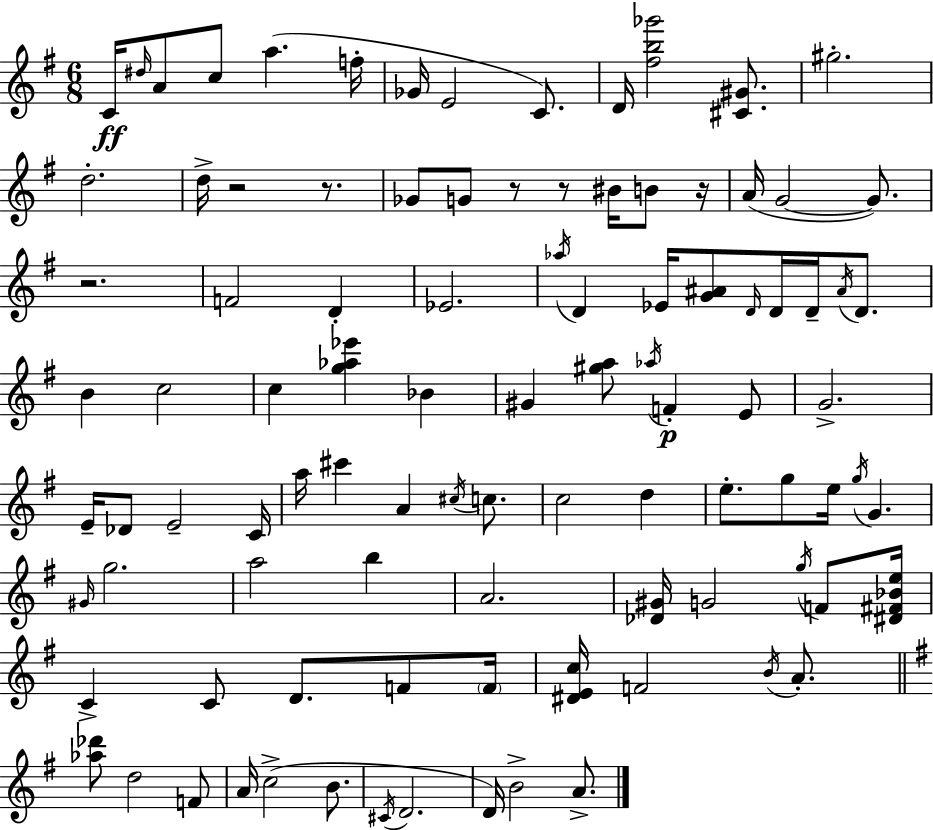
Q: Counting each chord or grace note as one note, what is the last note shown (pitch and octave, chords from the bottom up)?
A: A4